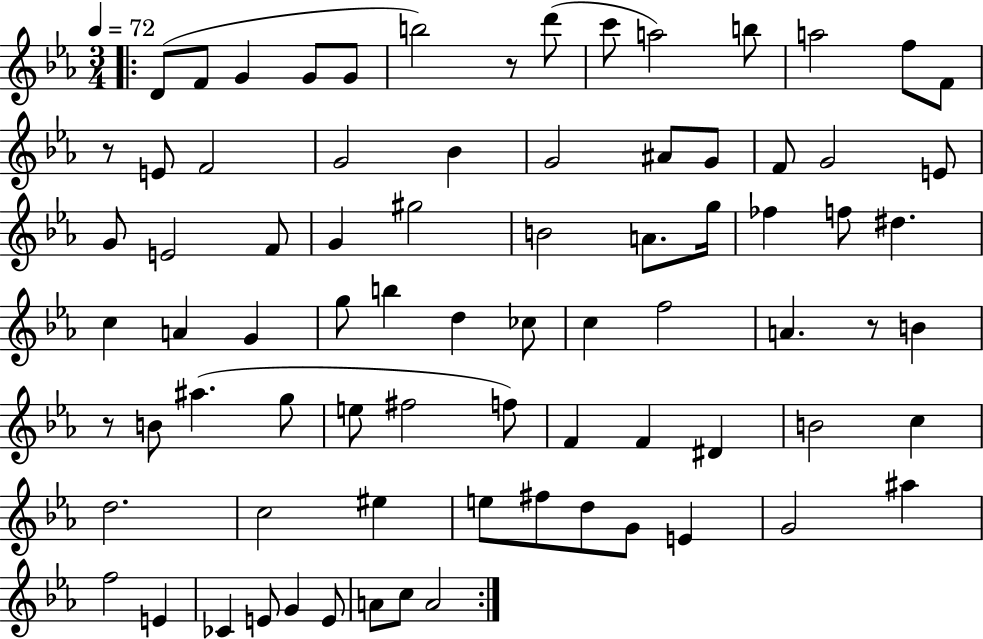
D4/e F4/e G4/q G4/e G4/e B5/h R/e D6/e C6/e A5/h B5/e A5/h F5/e F4/e R/e E4/e F4/h G4/h Bb4/q G4/h A#4/e G4/e F4/e G4/h E4/e G4/e E4/h F4/e G4/q G#5/h B4/h A4/e. G5/s Fb5/q F5/e D#5/q. C5/q A4/q G4/q G5/e B5/q D5/q Cb5/e C5/q F5/h A4/q. R/e B4/q R/e B4/e A#5/q. G5/e E5/e F#5/h F5/e F4/q F4/q D#4/q B4/h C5/q D5/h. C5/h E#5/q E5/e F#5/e D5/e G4/e E4/q G4/h A#5/q F5/h E4/q Cb4/q E4/e G4/q E4/e A4/e C5/e A4/h